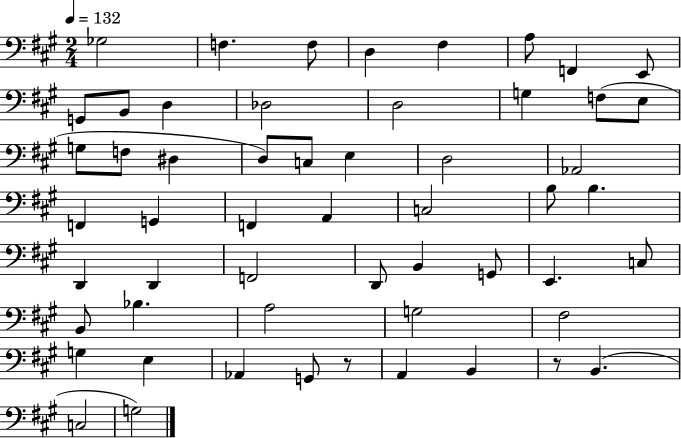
{
  \clef bass
  \numericTimeSignature
  \time 2/4
  \key a \major
  \tempo 4 = 132
  ges2 | f4. f8 | d4 fis4 | a8 f,4 e,8 | \break g,8 b,8 d4 | des2 | d2 | g4 f8( e8 | \break g8 f8 dis4 | d8) c8 e4 | d2 | aes,2 | \break f,4 g,4 | f,4 a,4 | c2 | b8 b4. | \break d,4 d,4 | f,2 | d,8 b,4 g,8 | e,4. c8 | \break b,8 bes4. | a2 | g2 | fis2 | \break g4 e4 | aes,4 g,8 r8 | a,4 b,4 | r8 b,4.( | \break c2 | g2) | \bar "|."
}